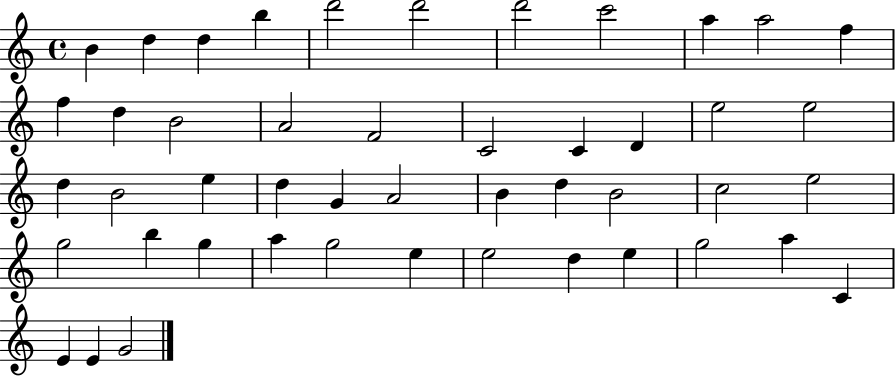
X:1
T:
M:C
L:1/8
K:C
B2 d2 d2 b2 | d'4 d'4 | d'4 c'4 | a2 a4 f2 |
f2 d2 B4 | A4 F4 | C4 C2 D2 | e4 e4 |
d2 B4 e2 | d2 G2 A4 | B2 d2 B4 | c4 e4 |
g4 b2 g2 | a2 g4 e2 | e4 d2 e2 | g4 a2 C2 |
E2 E2 G4 |]